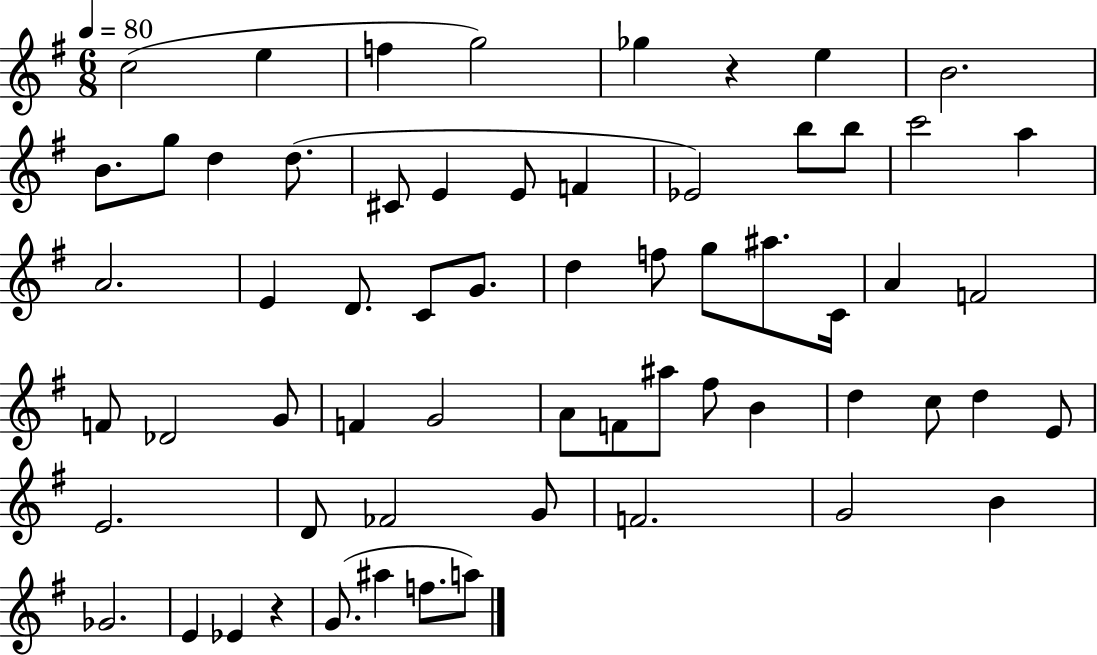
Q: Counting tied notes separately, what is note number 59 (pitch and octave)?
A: F5